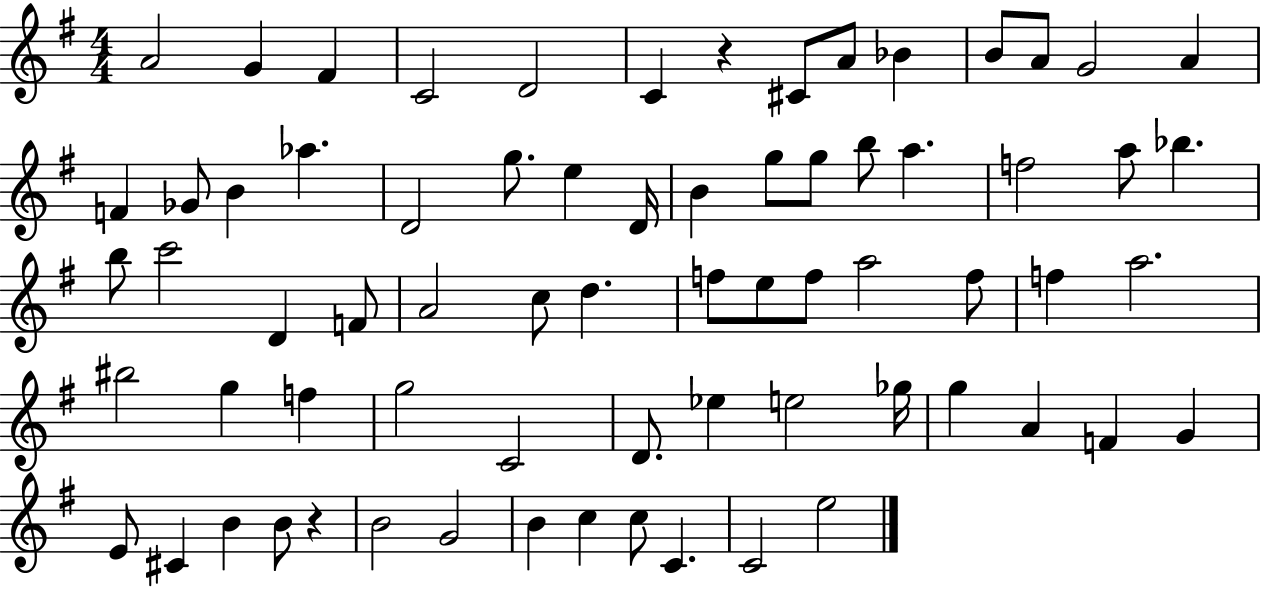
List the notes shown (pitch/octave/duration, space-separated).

A4/h G4/q F#4/q C4/h D4/h C4/q R/q C#4/e A4/e Bb4/q B4/e A4/e G4/h A4/q F4/q Gb4/e B4/q Ab5/q. D4/h G5/e. E5/q D4/s B4/q G5/e G5/e B5/e A5/q. F5/h A5/e Bb5/q. B5/e C6/h D4/q F4/e A4/h C5/e D5/q. F5/e E5/e F5/e A5/h F5/e F5/q A5/h. B#5/h G5/q F5/q G5/h C4/h D4/e. Eb5/q E5/h Gb5/s G5/q A4/q F4/q G4/q E4/e C#4/q B4/q B4/e R/q B4/h G4/h B4/q C5/q C5/e C4/q. C4/h E5/h